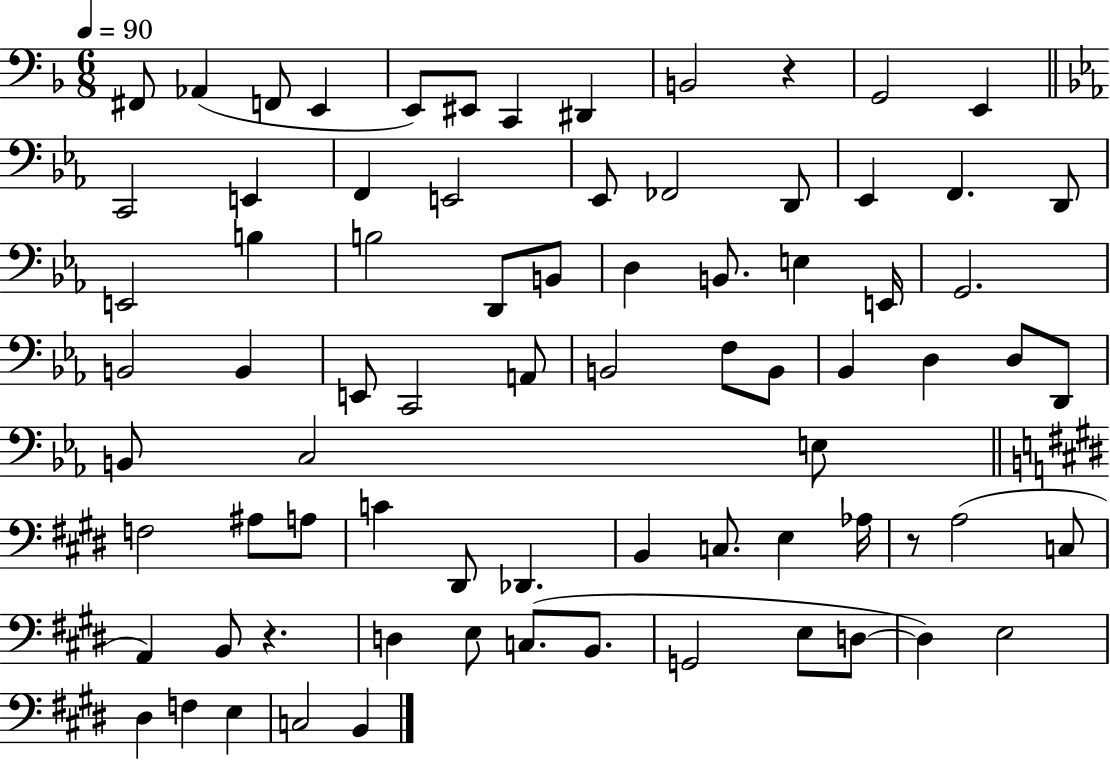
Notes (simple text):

F#2/e Ab2/q F2/e E2/q E2/e E#2/e C2/q D#2/q B2/h R/q G2/h E2/q C2/h E2/q F2/q E2/h Eb2/e Fb2/h D2/e Eb2/q F2/q. D2/e E2/h B3/q B3/h D2/e B2/e D3/q B2/e. E3/q E2/s G2/h. B2/h B2/q E2/e C2/h A2/e B2/h F3/e B2/e Bb2/q D3/q D3/e D2/e B2/e C3/h E3/e F3/h A#3/e A3/e C4/q D#2/e Db2/q. B2/q C3/e. E3/q Ab3/s R/e A3/h C3/e A2/q B2/e R/q. D3/q E3/e C3/e. B2/e. G2/h E3/e D3/e D3/q E3/h D#3/q F3/q E3/q C3/h B2/q